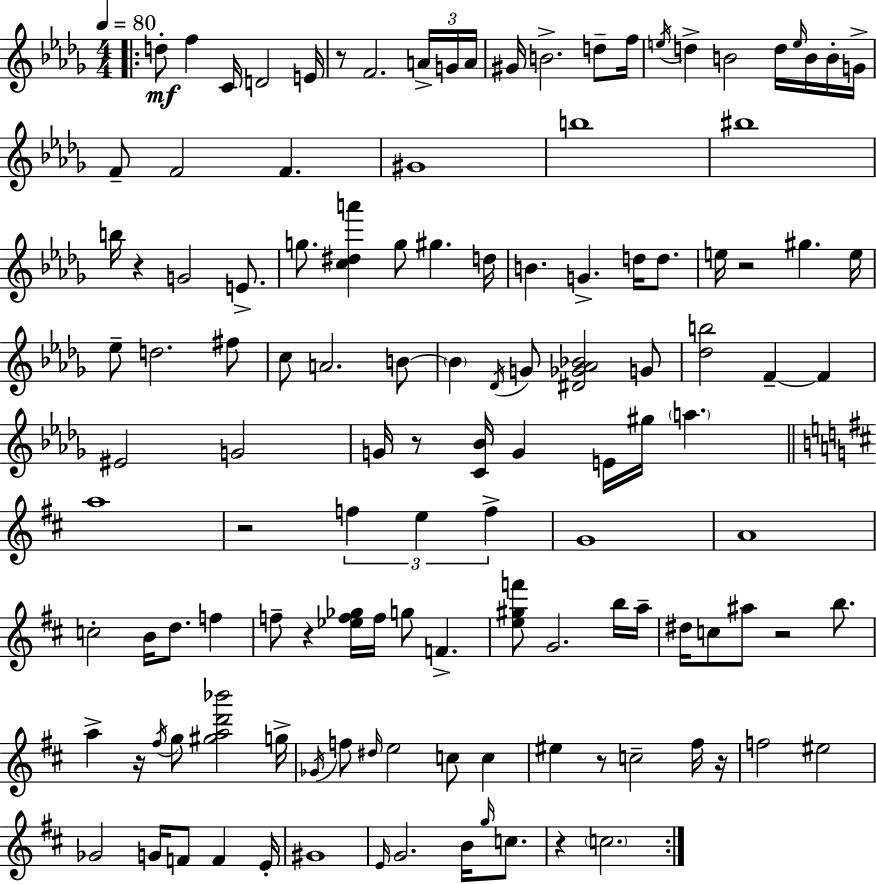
X:1
T:
M:4/4
L:1/8
Q:1/4=80
K:Bbm
|: !mf!.=d f2 C/2 =D4 =E/2 | z F6 (3!accent!=A/2 =G/2 =A/2 | ^G/2 !accent!=B6 !tenuto!=d f/2 | {/=e/2} !accent!=d2 =B4 =d/2 {=e/2} =B/2 .=B/2 !accent!=G/2 |
!tenuto!F F4 F3 | ^G8 | =b8 | ^b8 |
=b/2 z2 =G4 !accent!=E3/2 | =g3/2 [c^d=a']2 =g ^g3 =d/2 | =B3 !accent!=G3 =d/2 =d3/2 | =e/2 z4 ^g3 =e/2 |
!tenuto!e =d6 ^f | c =A6 =B- | =B2 {/D/2} =G [^D_GA_B]4 =G | [d=b]4 !tenuto!F2- F2 |
^E4 =G4 | =G/2 z [CB]/2 =G2 =E/2 ^g/2 =a3 ||
K:Bm
a8 | z4 (3=f2 e2 !accent!=f2 | G8 | A8 |
.=c4 B/2 d3/2 =f2 | !tenuto!=f z2 [_e=f_g]/2 =f/2 =g !accent!=F3 | [e^g=f'] =G6 b/2 !tenuto!a/2 | ^d/2 =c ^a z4 b3/2 |
!accent!a2 z/2 {/f/2} g [^gad'_b']4 !accent!=g/2 | {/_G/2} =f {^d/2} e4 =c =c2 | ^e2 z !tenuto!=c4 f/2 z/2 | =f4 ^e4 |
_G4 =G/2 =F =F2 .E/2 | ^G8 | {E/2} G6 B/2 {g/2} =c3/2 | z2 =c6 :|